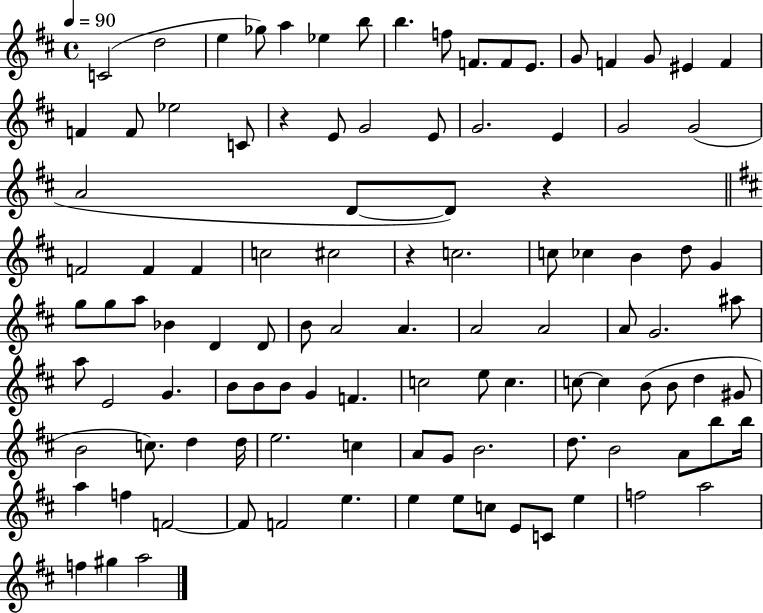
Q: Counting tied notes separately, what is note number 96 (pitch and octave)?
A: C5